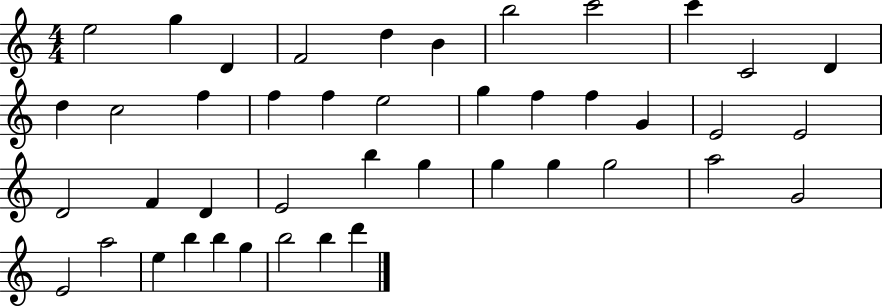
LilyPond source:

{
  \clef treble
  \numericTimeSignature
  \time 4/4
  \key c \major
  e''2 g''4 d'4 | f'2 d''4 b'4 | b''2 c'''2 | c'''4 c'2 d'4 | \break d''4 c''2 f''4 | f''4 f''4 e''2 | g''4 f''4 f''4 g'4 | e'2 e'2 | \break d'2 f'4 d'4 | e'2 b''4 g''4 | g''4 g''4 g''2 | a''2 g'2 | \break e'2 a''2 | e''4 b''4 b''4 g''4 | b''2 b''4 d'''4 | \bar "|."
}